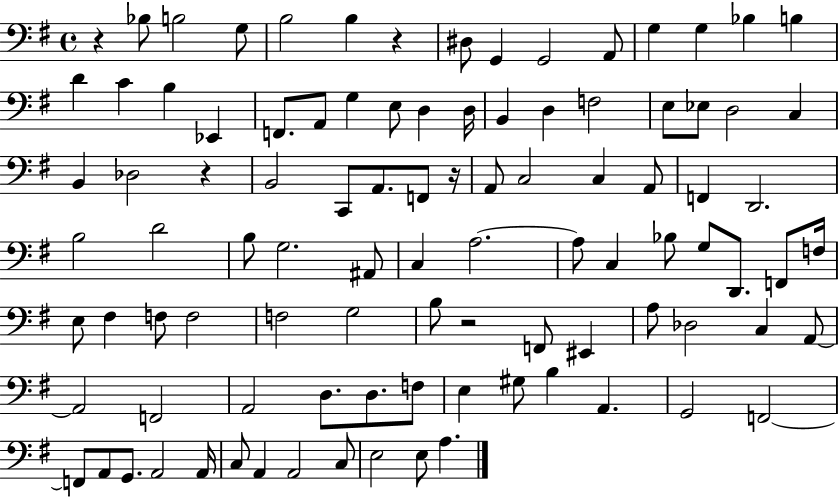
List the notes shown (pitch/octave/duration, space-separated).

R/q Bb3/e B3/h G3/e B3/h B3/q R/q D#3/e G2/q G2/h A2/e G3/q G3/q Bb3/q B3/q D4/q C4/q B3/q Eb2/q F2/e. A2/e G3/q E3/e D3/q D3/s B2/q D3/q F3/h E3/e Eb3/e D3/h C3/q B2/q Db3/h R/q B2/h C2/e A2/e. F2/e R/s A2/e C3/h C3/q A2/e F2/q D2/h. B3/h D4/h B3/e G3/h. A#2/e C3/q A3/h. A3/e C3/q Bb3/e G3/e D2/e. F2/e F3/s E3/e F#3/q F3/e F3/h F3/h G3/h B3/e R/h F2/e E#2/q A3/e Db3/h C3/q A2/e A2/h F2/h A2/h D3/e. D3/e. F3/e E3/q G#3/e B3/q A2/q. G2/h F2/h F2/e A2/e G2/e. A2/h A2/s C3/e A2/q A2/h C3/e E3/h E3/e A3/q.